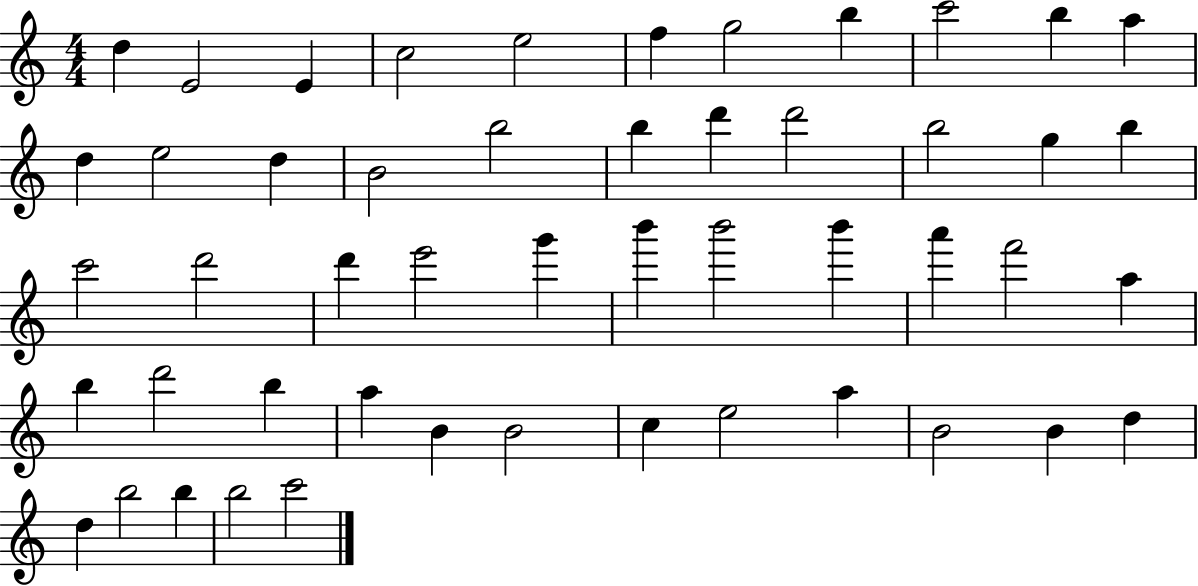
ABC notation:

X:1
T:
M:4/4
L:1/8
K:C
d2 E4 E2 | c4 e4 | f2 g4 b2 | c'4 b2 a2 |
d2 e4 d2 | B4 b4 | b2 d'2 d'4 | b4 g2 b2 |
c'4 d'4 | d'2 e'4 g'2 | b'2 b'4 b'2 | a'2 f'4 a2 |
b2 d'4 b2 | a2 B2 B4 | c2 e4 a2 | B4 B2 d2 |
d2 b4 b2 | b4 c'4 |]